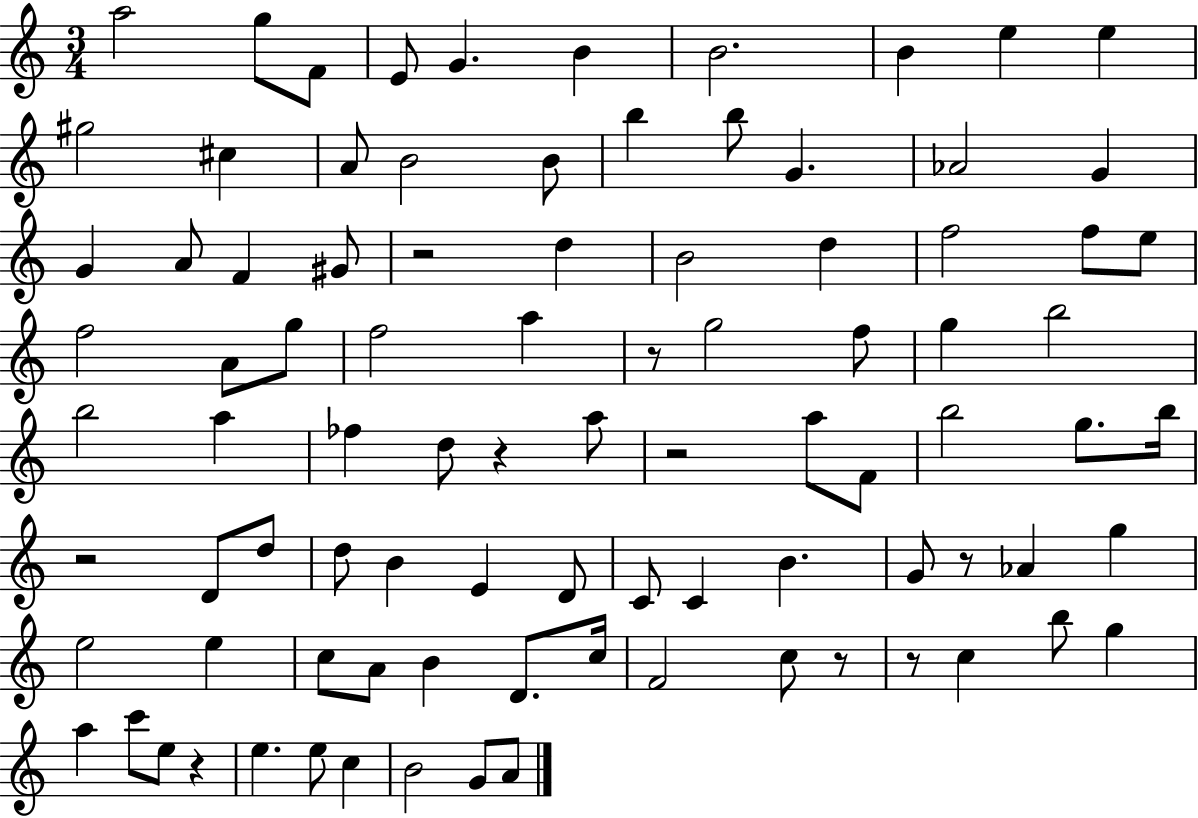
{
  \clef treble
  \numericTimeSignature
  \time 3/4
  \key c \major
  a''2 g''8 f'8 | e'8 g'4. b'4 | b'2. | b'4 e''4 e''4 | \break gis''2 cis''4 | a'8 b'2 b'8 | b''4 b''8 g'4. | aes'2 g'4 | \break g'4 a'8 f'4 gis'8 | r2 d''4 | b'2 d''4 | f''2 f''8 e''8 | \break f''2 a'8 g''8 | f''2 a''4 | r8 g''2 f''8 | g''4 b''2 | \break b''2 a''4 | fes''4 d''8 r4 a''8 | r2 a''8 f'8 | b''2 g''8. b''16 | \break r2 d'8 d''8 | d''8 b'4 e'4 d'8 | c'8 c'4 b'4. | g'8 r8 aes'4 g''4 | \break e''2 e''4 | c''8 a'8 b'4 d'8. c''16 | f'2 c''8 r8 | r8 c''4 b''8 g''4 | \break a''4 c'''8 e''8 r4 | e''4. e''8 c''4 | b'2 g'8 a'8 | \bar "|."
}